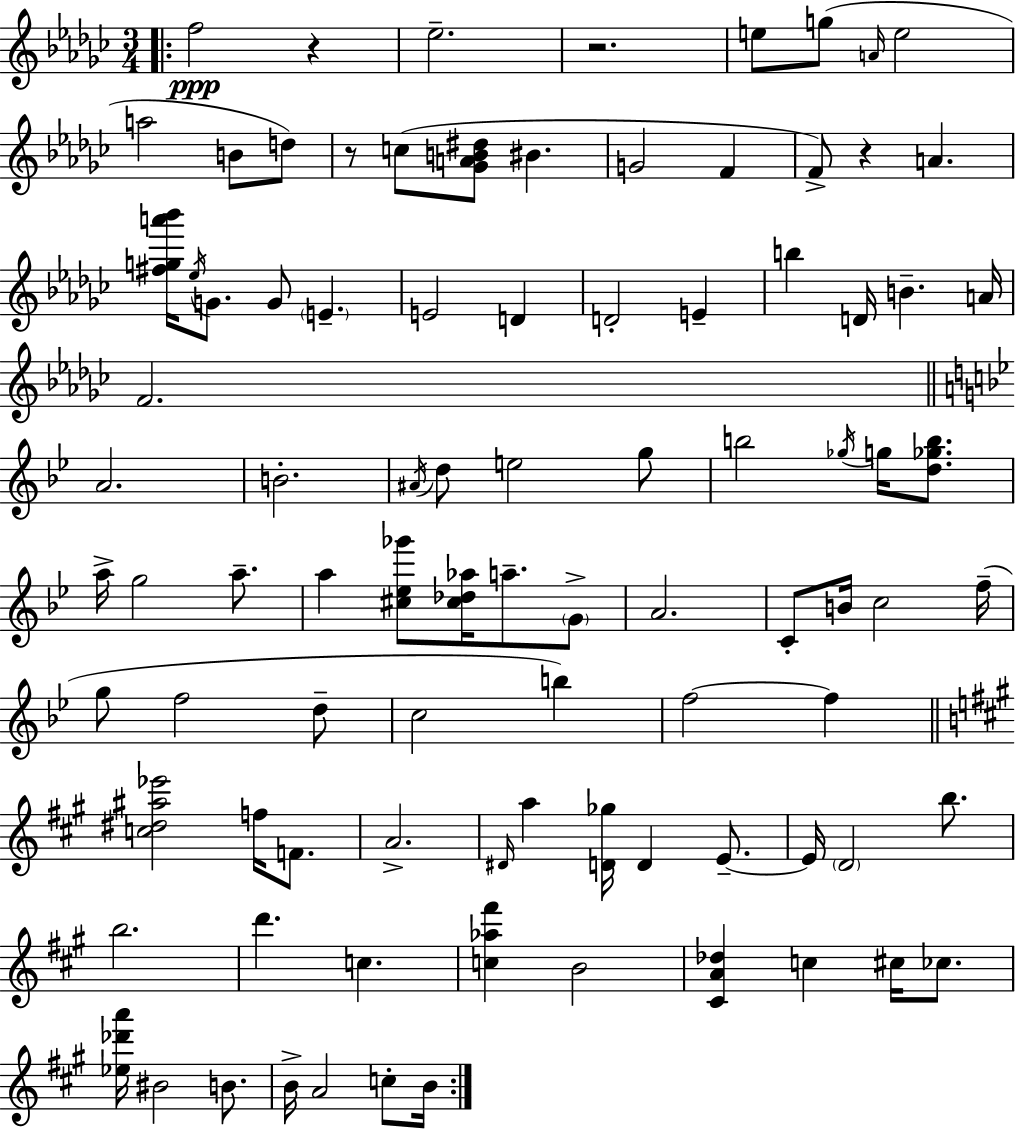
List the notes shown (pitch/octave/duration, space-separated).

F5/h R/q Eb5/h. R/h. E5/e G5/e {A4/s} E5/h A5/h B4/e D5/e R/e C5/e [Gb4,A4,B4,D#5]/e B#4/q. G4/h F4/q F4/e R/q A4/q. [F#5,G5,A6,Bb6]/s {Eb5/s} G4/e. G4/e E4/q. E4/h D4/q D4/h E4/q B5/q D4/s B4/q. A4/s F4/h. A4/h. B4/h. {A#4/s} D5/e E5/h G5/e B5/h {Gb5/s} G5/s [D5,Gb5,B5]/e. A5/s G5/h A5/e. A5/q [C#5,Eb5,Gb6]/e [C#5,Db5,Ab5]/s A5/e. G4/e A4/h. C4/e B4/s C5/h F5/s G5/e F5/h D5/e C5/h B5/q F5/h F5/q [C5,D#5,A#5,Eb6]/h F5/s F4/e. A4/h. {D#4/s} A5/q [D4,Gb5]/s D4/q E4/e. E4/s D4/h B5/e. B5/h. D6/q. C5/q. [C5,Ab5,F#6]/q B4/h [C#4,A4,Db5]/q C5/q C#5/s Cb5/e. [Eb5,Db6,A6]/s B#4/h B4/e. B4/s A4/h C5/e B4/s